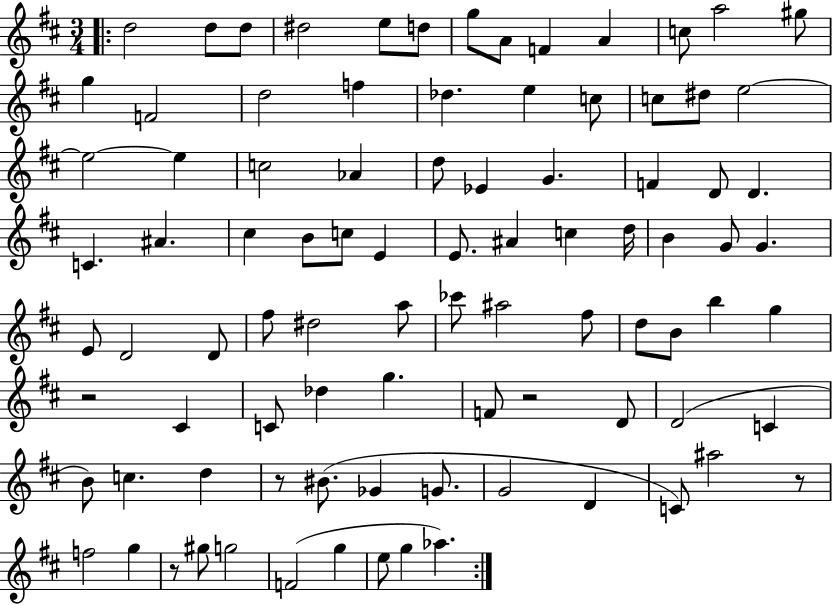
D5/h D5/e D5/e D#5/h E5/e D5/e G5/e A4/e F4/q A4/q C5/e A5/h G#5/e G5/q F4/h D5/h F5/q Db5/q. E5/q C5/e C5/e D#5/e E5/h E5/h E5/q C5/h Ab4/q D5/e Eb4/q G4/q. F4/q D4/e D4/q. C4/q. A#4/q. C#5/q B4/e C5/e E4/q E4/e. A#4/q C5/q D5/s B4/q G4/e G4/q. E4/e D4/h D4/e F#5/e D#5/h A5/e Cb6/e A#5/h F#5/e D5/e B4/e B5/q G5/q R/h C#4/q C4/e Db5/q G5/q. F4/e R/h D4/e D4/h C4/q B4/e C5/q. D5/q R/e B#4/e. Gb4/q G4/e. G4/h D4/q C4/e A#5/h R/e F5/h G5/q R/e G#5/e G5/h F4/h G5/q E5/e G5/q Ab5/q.